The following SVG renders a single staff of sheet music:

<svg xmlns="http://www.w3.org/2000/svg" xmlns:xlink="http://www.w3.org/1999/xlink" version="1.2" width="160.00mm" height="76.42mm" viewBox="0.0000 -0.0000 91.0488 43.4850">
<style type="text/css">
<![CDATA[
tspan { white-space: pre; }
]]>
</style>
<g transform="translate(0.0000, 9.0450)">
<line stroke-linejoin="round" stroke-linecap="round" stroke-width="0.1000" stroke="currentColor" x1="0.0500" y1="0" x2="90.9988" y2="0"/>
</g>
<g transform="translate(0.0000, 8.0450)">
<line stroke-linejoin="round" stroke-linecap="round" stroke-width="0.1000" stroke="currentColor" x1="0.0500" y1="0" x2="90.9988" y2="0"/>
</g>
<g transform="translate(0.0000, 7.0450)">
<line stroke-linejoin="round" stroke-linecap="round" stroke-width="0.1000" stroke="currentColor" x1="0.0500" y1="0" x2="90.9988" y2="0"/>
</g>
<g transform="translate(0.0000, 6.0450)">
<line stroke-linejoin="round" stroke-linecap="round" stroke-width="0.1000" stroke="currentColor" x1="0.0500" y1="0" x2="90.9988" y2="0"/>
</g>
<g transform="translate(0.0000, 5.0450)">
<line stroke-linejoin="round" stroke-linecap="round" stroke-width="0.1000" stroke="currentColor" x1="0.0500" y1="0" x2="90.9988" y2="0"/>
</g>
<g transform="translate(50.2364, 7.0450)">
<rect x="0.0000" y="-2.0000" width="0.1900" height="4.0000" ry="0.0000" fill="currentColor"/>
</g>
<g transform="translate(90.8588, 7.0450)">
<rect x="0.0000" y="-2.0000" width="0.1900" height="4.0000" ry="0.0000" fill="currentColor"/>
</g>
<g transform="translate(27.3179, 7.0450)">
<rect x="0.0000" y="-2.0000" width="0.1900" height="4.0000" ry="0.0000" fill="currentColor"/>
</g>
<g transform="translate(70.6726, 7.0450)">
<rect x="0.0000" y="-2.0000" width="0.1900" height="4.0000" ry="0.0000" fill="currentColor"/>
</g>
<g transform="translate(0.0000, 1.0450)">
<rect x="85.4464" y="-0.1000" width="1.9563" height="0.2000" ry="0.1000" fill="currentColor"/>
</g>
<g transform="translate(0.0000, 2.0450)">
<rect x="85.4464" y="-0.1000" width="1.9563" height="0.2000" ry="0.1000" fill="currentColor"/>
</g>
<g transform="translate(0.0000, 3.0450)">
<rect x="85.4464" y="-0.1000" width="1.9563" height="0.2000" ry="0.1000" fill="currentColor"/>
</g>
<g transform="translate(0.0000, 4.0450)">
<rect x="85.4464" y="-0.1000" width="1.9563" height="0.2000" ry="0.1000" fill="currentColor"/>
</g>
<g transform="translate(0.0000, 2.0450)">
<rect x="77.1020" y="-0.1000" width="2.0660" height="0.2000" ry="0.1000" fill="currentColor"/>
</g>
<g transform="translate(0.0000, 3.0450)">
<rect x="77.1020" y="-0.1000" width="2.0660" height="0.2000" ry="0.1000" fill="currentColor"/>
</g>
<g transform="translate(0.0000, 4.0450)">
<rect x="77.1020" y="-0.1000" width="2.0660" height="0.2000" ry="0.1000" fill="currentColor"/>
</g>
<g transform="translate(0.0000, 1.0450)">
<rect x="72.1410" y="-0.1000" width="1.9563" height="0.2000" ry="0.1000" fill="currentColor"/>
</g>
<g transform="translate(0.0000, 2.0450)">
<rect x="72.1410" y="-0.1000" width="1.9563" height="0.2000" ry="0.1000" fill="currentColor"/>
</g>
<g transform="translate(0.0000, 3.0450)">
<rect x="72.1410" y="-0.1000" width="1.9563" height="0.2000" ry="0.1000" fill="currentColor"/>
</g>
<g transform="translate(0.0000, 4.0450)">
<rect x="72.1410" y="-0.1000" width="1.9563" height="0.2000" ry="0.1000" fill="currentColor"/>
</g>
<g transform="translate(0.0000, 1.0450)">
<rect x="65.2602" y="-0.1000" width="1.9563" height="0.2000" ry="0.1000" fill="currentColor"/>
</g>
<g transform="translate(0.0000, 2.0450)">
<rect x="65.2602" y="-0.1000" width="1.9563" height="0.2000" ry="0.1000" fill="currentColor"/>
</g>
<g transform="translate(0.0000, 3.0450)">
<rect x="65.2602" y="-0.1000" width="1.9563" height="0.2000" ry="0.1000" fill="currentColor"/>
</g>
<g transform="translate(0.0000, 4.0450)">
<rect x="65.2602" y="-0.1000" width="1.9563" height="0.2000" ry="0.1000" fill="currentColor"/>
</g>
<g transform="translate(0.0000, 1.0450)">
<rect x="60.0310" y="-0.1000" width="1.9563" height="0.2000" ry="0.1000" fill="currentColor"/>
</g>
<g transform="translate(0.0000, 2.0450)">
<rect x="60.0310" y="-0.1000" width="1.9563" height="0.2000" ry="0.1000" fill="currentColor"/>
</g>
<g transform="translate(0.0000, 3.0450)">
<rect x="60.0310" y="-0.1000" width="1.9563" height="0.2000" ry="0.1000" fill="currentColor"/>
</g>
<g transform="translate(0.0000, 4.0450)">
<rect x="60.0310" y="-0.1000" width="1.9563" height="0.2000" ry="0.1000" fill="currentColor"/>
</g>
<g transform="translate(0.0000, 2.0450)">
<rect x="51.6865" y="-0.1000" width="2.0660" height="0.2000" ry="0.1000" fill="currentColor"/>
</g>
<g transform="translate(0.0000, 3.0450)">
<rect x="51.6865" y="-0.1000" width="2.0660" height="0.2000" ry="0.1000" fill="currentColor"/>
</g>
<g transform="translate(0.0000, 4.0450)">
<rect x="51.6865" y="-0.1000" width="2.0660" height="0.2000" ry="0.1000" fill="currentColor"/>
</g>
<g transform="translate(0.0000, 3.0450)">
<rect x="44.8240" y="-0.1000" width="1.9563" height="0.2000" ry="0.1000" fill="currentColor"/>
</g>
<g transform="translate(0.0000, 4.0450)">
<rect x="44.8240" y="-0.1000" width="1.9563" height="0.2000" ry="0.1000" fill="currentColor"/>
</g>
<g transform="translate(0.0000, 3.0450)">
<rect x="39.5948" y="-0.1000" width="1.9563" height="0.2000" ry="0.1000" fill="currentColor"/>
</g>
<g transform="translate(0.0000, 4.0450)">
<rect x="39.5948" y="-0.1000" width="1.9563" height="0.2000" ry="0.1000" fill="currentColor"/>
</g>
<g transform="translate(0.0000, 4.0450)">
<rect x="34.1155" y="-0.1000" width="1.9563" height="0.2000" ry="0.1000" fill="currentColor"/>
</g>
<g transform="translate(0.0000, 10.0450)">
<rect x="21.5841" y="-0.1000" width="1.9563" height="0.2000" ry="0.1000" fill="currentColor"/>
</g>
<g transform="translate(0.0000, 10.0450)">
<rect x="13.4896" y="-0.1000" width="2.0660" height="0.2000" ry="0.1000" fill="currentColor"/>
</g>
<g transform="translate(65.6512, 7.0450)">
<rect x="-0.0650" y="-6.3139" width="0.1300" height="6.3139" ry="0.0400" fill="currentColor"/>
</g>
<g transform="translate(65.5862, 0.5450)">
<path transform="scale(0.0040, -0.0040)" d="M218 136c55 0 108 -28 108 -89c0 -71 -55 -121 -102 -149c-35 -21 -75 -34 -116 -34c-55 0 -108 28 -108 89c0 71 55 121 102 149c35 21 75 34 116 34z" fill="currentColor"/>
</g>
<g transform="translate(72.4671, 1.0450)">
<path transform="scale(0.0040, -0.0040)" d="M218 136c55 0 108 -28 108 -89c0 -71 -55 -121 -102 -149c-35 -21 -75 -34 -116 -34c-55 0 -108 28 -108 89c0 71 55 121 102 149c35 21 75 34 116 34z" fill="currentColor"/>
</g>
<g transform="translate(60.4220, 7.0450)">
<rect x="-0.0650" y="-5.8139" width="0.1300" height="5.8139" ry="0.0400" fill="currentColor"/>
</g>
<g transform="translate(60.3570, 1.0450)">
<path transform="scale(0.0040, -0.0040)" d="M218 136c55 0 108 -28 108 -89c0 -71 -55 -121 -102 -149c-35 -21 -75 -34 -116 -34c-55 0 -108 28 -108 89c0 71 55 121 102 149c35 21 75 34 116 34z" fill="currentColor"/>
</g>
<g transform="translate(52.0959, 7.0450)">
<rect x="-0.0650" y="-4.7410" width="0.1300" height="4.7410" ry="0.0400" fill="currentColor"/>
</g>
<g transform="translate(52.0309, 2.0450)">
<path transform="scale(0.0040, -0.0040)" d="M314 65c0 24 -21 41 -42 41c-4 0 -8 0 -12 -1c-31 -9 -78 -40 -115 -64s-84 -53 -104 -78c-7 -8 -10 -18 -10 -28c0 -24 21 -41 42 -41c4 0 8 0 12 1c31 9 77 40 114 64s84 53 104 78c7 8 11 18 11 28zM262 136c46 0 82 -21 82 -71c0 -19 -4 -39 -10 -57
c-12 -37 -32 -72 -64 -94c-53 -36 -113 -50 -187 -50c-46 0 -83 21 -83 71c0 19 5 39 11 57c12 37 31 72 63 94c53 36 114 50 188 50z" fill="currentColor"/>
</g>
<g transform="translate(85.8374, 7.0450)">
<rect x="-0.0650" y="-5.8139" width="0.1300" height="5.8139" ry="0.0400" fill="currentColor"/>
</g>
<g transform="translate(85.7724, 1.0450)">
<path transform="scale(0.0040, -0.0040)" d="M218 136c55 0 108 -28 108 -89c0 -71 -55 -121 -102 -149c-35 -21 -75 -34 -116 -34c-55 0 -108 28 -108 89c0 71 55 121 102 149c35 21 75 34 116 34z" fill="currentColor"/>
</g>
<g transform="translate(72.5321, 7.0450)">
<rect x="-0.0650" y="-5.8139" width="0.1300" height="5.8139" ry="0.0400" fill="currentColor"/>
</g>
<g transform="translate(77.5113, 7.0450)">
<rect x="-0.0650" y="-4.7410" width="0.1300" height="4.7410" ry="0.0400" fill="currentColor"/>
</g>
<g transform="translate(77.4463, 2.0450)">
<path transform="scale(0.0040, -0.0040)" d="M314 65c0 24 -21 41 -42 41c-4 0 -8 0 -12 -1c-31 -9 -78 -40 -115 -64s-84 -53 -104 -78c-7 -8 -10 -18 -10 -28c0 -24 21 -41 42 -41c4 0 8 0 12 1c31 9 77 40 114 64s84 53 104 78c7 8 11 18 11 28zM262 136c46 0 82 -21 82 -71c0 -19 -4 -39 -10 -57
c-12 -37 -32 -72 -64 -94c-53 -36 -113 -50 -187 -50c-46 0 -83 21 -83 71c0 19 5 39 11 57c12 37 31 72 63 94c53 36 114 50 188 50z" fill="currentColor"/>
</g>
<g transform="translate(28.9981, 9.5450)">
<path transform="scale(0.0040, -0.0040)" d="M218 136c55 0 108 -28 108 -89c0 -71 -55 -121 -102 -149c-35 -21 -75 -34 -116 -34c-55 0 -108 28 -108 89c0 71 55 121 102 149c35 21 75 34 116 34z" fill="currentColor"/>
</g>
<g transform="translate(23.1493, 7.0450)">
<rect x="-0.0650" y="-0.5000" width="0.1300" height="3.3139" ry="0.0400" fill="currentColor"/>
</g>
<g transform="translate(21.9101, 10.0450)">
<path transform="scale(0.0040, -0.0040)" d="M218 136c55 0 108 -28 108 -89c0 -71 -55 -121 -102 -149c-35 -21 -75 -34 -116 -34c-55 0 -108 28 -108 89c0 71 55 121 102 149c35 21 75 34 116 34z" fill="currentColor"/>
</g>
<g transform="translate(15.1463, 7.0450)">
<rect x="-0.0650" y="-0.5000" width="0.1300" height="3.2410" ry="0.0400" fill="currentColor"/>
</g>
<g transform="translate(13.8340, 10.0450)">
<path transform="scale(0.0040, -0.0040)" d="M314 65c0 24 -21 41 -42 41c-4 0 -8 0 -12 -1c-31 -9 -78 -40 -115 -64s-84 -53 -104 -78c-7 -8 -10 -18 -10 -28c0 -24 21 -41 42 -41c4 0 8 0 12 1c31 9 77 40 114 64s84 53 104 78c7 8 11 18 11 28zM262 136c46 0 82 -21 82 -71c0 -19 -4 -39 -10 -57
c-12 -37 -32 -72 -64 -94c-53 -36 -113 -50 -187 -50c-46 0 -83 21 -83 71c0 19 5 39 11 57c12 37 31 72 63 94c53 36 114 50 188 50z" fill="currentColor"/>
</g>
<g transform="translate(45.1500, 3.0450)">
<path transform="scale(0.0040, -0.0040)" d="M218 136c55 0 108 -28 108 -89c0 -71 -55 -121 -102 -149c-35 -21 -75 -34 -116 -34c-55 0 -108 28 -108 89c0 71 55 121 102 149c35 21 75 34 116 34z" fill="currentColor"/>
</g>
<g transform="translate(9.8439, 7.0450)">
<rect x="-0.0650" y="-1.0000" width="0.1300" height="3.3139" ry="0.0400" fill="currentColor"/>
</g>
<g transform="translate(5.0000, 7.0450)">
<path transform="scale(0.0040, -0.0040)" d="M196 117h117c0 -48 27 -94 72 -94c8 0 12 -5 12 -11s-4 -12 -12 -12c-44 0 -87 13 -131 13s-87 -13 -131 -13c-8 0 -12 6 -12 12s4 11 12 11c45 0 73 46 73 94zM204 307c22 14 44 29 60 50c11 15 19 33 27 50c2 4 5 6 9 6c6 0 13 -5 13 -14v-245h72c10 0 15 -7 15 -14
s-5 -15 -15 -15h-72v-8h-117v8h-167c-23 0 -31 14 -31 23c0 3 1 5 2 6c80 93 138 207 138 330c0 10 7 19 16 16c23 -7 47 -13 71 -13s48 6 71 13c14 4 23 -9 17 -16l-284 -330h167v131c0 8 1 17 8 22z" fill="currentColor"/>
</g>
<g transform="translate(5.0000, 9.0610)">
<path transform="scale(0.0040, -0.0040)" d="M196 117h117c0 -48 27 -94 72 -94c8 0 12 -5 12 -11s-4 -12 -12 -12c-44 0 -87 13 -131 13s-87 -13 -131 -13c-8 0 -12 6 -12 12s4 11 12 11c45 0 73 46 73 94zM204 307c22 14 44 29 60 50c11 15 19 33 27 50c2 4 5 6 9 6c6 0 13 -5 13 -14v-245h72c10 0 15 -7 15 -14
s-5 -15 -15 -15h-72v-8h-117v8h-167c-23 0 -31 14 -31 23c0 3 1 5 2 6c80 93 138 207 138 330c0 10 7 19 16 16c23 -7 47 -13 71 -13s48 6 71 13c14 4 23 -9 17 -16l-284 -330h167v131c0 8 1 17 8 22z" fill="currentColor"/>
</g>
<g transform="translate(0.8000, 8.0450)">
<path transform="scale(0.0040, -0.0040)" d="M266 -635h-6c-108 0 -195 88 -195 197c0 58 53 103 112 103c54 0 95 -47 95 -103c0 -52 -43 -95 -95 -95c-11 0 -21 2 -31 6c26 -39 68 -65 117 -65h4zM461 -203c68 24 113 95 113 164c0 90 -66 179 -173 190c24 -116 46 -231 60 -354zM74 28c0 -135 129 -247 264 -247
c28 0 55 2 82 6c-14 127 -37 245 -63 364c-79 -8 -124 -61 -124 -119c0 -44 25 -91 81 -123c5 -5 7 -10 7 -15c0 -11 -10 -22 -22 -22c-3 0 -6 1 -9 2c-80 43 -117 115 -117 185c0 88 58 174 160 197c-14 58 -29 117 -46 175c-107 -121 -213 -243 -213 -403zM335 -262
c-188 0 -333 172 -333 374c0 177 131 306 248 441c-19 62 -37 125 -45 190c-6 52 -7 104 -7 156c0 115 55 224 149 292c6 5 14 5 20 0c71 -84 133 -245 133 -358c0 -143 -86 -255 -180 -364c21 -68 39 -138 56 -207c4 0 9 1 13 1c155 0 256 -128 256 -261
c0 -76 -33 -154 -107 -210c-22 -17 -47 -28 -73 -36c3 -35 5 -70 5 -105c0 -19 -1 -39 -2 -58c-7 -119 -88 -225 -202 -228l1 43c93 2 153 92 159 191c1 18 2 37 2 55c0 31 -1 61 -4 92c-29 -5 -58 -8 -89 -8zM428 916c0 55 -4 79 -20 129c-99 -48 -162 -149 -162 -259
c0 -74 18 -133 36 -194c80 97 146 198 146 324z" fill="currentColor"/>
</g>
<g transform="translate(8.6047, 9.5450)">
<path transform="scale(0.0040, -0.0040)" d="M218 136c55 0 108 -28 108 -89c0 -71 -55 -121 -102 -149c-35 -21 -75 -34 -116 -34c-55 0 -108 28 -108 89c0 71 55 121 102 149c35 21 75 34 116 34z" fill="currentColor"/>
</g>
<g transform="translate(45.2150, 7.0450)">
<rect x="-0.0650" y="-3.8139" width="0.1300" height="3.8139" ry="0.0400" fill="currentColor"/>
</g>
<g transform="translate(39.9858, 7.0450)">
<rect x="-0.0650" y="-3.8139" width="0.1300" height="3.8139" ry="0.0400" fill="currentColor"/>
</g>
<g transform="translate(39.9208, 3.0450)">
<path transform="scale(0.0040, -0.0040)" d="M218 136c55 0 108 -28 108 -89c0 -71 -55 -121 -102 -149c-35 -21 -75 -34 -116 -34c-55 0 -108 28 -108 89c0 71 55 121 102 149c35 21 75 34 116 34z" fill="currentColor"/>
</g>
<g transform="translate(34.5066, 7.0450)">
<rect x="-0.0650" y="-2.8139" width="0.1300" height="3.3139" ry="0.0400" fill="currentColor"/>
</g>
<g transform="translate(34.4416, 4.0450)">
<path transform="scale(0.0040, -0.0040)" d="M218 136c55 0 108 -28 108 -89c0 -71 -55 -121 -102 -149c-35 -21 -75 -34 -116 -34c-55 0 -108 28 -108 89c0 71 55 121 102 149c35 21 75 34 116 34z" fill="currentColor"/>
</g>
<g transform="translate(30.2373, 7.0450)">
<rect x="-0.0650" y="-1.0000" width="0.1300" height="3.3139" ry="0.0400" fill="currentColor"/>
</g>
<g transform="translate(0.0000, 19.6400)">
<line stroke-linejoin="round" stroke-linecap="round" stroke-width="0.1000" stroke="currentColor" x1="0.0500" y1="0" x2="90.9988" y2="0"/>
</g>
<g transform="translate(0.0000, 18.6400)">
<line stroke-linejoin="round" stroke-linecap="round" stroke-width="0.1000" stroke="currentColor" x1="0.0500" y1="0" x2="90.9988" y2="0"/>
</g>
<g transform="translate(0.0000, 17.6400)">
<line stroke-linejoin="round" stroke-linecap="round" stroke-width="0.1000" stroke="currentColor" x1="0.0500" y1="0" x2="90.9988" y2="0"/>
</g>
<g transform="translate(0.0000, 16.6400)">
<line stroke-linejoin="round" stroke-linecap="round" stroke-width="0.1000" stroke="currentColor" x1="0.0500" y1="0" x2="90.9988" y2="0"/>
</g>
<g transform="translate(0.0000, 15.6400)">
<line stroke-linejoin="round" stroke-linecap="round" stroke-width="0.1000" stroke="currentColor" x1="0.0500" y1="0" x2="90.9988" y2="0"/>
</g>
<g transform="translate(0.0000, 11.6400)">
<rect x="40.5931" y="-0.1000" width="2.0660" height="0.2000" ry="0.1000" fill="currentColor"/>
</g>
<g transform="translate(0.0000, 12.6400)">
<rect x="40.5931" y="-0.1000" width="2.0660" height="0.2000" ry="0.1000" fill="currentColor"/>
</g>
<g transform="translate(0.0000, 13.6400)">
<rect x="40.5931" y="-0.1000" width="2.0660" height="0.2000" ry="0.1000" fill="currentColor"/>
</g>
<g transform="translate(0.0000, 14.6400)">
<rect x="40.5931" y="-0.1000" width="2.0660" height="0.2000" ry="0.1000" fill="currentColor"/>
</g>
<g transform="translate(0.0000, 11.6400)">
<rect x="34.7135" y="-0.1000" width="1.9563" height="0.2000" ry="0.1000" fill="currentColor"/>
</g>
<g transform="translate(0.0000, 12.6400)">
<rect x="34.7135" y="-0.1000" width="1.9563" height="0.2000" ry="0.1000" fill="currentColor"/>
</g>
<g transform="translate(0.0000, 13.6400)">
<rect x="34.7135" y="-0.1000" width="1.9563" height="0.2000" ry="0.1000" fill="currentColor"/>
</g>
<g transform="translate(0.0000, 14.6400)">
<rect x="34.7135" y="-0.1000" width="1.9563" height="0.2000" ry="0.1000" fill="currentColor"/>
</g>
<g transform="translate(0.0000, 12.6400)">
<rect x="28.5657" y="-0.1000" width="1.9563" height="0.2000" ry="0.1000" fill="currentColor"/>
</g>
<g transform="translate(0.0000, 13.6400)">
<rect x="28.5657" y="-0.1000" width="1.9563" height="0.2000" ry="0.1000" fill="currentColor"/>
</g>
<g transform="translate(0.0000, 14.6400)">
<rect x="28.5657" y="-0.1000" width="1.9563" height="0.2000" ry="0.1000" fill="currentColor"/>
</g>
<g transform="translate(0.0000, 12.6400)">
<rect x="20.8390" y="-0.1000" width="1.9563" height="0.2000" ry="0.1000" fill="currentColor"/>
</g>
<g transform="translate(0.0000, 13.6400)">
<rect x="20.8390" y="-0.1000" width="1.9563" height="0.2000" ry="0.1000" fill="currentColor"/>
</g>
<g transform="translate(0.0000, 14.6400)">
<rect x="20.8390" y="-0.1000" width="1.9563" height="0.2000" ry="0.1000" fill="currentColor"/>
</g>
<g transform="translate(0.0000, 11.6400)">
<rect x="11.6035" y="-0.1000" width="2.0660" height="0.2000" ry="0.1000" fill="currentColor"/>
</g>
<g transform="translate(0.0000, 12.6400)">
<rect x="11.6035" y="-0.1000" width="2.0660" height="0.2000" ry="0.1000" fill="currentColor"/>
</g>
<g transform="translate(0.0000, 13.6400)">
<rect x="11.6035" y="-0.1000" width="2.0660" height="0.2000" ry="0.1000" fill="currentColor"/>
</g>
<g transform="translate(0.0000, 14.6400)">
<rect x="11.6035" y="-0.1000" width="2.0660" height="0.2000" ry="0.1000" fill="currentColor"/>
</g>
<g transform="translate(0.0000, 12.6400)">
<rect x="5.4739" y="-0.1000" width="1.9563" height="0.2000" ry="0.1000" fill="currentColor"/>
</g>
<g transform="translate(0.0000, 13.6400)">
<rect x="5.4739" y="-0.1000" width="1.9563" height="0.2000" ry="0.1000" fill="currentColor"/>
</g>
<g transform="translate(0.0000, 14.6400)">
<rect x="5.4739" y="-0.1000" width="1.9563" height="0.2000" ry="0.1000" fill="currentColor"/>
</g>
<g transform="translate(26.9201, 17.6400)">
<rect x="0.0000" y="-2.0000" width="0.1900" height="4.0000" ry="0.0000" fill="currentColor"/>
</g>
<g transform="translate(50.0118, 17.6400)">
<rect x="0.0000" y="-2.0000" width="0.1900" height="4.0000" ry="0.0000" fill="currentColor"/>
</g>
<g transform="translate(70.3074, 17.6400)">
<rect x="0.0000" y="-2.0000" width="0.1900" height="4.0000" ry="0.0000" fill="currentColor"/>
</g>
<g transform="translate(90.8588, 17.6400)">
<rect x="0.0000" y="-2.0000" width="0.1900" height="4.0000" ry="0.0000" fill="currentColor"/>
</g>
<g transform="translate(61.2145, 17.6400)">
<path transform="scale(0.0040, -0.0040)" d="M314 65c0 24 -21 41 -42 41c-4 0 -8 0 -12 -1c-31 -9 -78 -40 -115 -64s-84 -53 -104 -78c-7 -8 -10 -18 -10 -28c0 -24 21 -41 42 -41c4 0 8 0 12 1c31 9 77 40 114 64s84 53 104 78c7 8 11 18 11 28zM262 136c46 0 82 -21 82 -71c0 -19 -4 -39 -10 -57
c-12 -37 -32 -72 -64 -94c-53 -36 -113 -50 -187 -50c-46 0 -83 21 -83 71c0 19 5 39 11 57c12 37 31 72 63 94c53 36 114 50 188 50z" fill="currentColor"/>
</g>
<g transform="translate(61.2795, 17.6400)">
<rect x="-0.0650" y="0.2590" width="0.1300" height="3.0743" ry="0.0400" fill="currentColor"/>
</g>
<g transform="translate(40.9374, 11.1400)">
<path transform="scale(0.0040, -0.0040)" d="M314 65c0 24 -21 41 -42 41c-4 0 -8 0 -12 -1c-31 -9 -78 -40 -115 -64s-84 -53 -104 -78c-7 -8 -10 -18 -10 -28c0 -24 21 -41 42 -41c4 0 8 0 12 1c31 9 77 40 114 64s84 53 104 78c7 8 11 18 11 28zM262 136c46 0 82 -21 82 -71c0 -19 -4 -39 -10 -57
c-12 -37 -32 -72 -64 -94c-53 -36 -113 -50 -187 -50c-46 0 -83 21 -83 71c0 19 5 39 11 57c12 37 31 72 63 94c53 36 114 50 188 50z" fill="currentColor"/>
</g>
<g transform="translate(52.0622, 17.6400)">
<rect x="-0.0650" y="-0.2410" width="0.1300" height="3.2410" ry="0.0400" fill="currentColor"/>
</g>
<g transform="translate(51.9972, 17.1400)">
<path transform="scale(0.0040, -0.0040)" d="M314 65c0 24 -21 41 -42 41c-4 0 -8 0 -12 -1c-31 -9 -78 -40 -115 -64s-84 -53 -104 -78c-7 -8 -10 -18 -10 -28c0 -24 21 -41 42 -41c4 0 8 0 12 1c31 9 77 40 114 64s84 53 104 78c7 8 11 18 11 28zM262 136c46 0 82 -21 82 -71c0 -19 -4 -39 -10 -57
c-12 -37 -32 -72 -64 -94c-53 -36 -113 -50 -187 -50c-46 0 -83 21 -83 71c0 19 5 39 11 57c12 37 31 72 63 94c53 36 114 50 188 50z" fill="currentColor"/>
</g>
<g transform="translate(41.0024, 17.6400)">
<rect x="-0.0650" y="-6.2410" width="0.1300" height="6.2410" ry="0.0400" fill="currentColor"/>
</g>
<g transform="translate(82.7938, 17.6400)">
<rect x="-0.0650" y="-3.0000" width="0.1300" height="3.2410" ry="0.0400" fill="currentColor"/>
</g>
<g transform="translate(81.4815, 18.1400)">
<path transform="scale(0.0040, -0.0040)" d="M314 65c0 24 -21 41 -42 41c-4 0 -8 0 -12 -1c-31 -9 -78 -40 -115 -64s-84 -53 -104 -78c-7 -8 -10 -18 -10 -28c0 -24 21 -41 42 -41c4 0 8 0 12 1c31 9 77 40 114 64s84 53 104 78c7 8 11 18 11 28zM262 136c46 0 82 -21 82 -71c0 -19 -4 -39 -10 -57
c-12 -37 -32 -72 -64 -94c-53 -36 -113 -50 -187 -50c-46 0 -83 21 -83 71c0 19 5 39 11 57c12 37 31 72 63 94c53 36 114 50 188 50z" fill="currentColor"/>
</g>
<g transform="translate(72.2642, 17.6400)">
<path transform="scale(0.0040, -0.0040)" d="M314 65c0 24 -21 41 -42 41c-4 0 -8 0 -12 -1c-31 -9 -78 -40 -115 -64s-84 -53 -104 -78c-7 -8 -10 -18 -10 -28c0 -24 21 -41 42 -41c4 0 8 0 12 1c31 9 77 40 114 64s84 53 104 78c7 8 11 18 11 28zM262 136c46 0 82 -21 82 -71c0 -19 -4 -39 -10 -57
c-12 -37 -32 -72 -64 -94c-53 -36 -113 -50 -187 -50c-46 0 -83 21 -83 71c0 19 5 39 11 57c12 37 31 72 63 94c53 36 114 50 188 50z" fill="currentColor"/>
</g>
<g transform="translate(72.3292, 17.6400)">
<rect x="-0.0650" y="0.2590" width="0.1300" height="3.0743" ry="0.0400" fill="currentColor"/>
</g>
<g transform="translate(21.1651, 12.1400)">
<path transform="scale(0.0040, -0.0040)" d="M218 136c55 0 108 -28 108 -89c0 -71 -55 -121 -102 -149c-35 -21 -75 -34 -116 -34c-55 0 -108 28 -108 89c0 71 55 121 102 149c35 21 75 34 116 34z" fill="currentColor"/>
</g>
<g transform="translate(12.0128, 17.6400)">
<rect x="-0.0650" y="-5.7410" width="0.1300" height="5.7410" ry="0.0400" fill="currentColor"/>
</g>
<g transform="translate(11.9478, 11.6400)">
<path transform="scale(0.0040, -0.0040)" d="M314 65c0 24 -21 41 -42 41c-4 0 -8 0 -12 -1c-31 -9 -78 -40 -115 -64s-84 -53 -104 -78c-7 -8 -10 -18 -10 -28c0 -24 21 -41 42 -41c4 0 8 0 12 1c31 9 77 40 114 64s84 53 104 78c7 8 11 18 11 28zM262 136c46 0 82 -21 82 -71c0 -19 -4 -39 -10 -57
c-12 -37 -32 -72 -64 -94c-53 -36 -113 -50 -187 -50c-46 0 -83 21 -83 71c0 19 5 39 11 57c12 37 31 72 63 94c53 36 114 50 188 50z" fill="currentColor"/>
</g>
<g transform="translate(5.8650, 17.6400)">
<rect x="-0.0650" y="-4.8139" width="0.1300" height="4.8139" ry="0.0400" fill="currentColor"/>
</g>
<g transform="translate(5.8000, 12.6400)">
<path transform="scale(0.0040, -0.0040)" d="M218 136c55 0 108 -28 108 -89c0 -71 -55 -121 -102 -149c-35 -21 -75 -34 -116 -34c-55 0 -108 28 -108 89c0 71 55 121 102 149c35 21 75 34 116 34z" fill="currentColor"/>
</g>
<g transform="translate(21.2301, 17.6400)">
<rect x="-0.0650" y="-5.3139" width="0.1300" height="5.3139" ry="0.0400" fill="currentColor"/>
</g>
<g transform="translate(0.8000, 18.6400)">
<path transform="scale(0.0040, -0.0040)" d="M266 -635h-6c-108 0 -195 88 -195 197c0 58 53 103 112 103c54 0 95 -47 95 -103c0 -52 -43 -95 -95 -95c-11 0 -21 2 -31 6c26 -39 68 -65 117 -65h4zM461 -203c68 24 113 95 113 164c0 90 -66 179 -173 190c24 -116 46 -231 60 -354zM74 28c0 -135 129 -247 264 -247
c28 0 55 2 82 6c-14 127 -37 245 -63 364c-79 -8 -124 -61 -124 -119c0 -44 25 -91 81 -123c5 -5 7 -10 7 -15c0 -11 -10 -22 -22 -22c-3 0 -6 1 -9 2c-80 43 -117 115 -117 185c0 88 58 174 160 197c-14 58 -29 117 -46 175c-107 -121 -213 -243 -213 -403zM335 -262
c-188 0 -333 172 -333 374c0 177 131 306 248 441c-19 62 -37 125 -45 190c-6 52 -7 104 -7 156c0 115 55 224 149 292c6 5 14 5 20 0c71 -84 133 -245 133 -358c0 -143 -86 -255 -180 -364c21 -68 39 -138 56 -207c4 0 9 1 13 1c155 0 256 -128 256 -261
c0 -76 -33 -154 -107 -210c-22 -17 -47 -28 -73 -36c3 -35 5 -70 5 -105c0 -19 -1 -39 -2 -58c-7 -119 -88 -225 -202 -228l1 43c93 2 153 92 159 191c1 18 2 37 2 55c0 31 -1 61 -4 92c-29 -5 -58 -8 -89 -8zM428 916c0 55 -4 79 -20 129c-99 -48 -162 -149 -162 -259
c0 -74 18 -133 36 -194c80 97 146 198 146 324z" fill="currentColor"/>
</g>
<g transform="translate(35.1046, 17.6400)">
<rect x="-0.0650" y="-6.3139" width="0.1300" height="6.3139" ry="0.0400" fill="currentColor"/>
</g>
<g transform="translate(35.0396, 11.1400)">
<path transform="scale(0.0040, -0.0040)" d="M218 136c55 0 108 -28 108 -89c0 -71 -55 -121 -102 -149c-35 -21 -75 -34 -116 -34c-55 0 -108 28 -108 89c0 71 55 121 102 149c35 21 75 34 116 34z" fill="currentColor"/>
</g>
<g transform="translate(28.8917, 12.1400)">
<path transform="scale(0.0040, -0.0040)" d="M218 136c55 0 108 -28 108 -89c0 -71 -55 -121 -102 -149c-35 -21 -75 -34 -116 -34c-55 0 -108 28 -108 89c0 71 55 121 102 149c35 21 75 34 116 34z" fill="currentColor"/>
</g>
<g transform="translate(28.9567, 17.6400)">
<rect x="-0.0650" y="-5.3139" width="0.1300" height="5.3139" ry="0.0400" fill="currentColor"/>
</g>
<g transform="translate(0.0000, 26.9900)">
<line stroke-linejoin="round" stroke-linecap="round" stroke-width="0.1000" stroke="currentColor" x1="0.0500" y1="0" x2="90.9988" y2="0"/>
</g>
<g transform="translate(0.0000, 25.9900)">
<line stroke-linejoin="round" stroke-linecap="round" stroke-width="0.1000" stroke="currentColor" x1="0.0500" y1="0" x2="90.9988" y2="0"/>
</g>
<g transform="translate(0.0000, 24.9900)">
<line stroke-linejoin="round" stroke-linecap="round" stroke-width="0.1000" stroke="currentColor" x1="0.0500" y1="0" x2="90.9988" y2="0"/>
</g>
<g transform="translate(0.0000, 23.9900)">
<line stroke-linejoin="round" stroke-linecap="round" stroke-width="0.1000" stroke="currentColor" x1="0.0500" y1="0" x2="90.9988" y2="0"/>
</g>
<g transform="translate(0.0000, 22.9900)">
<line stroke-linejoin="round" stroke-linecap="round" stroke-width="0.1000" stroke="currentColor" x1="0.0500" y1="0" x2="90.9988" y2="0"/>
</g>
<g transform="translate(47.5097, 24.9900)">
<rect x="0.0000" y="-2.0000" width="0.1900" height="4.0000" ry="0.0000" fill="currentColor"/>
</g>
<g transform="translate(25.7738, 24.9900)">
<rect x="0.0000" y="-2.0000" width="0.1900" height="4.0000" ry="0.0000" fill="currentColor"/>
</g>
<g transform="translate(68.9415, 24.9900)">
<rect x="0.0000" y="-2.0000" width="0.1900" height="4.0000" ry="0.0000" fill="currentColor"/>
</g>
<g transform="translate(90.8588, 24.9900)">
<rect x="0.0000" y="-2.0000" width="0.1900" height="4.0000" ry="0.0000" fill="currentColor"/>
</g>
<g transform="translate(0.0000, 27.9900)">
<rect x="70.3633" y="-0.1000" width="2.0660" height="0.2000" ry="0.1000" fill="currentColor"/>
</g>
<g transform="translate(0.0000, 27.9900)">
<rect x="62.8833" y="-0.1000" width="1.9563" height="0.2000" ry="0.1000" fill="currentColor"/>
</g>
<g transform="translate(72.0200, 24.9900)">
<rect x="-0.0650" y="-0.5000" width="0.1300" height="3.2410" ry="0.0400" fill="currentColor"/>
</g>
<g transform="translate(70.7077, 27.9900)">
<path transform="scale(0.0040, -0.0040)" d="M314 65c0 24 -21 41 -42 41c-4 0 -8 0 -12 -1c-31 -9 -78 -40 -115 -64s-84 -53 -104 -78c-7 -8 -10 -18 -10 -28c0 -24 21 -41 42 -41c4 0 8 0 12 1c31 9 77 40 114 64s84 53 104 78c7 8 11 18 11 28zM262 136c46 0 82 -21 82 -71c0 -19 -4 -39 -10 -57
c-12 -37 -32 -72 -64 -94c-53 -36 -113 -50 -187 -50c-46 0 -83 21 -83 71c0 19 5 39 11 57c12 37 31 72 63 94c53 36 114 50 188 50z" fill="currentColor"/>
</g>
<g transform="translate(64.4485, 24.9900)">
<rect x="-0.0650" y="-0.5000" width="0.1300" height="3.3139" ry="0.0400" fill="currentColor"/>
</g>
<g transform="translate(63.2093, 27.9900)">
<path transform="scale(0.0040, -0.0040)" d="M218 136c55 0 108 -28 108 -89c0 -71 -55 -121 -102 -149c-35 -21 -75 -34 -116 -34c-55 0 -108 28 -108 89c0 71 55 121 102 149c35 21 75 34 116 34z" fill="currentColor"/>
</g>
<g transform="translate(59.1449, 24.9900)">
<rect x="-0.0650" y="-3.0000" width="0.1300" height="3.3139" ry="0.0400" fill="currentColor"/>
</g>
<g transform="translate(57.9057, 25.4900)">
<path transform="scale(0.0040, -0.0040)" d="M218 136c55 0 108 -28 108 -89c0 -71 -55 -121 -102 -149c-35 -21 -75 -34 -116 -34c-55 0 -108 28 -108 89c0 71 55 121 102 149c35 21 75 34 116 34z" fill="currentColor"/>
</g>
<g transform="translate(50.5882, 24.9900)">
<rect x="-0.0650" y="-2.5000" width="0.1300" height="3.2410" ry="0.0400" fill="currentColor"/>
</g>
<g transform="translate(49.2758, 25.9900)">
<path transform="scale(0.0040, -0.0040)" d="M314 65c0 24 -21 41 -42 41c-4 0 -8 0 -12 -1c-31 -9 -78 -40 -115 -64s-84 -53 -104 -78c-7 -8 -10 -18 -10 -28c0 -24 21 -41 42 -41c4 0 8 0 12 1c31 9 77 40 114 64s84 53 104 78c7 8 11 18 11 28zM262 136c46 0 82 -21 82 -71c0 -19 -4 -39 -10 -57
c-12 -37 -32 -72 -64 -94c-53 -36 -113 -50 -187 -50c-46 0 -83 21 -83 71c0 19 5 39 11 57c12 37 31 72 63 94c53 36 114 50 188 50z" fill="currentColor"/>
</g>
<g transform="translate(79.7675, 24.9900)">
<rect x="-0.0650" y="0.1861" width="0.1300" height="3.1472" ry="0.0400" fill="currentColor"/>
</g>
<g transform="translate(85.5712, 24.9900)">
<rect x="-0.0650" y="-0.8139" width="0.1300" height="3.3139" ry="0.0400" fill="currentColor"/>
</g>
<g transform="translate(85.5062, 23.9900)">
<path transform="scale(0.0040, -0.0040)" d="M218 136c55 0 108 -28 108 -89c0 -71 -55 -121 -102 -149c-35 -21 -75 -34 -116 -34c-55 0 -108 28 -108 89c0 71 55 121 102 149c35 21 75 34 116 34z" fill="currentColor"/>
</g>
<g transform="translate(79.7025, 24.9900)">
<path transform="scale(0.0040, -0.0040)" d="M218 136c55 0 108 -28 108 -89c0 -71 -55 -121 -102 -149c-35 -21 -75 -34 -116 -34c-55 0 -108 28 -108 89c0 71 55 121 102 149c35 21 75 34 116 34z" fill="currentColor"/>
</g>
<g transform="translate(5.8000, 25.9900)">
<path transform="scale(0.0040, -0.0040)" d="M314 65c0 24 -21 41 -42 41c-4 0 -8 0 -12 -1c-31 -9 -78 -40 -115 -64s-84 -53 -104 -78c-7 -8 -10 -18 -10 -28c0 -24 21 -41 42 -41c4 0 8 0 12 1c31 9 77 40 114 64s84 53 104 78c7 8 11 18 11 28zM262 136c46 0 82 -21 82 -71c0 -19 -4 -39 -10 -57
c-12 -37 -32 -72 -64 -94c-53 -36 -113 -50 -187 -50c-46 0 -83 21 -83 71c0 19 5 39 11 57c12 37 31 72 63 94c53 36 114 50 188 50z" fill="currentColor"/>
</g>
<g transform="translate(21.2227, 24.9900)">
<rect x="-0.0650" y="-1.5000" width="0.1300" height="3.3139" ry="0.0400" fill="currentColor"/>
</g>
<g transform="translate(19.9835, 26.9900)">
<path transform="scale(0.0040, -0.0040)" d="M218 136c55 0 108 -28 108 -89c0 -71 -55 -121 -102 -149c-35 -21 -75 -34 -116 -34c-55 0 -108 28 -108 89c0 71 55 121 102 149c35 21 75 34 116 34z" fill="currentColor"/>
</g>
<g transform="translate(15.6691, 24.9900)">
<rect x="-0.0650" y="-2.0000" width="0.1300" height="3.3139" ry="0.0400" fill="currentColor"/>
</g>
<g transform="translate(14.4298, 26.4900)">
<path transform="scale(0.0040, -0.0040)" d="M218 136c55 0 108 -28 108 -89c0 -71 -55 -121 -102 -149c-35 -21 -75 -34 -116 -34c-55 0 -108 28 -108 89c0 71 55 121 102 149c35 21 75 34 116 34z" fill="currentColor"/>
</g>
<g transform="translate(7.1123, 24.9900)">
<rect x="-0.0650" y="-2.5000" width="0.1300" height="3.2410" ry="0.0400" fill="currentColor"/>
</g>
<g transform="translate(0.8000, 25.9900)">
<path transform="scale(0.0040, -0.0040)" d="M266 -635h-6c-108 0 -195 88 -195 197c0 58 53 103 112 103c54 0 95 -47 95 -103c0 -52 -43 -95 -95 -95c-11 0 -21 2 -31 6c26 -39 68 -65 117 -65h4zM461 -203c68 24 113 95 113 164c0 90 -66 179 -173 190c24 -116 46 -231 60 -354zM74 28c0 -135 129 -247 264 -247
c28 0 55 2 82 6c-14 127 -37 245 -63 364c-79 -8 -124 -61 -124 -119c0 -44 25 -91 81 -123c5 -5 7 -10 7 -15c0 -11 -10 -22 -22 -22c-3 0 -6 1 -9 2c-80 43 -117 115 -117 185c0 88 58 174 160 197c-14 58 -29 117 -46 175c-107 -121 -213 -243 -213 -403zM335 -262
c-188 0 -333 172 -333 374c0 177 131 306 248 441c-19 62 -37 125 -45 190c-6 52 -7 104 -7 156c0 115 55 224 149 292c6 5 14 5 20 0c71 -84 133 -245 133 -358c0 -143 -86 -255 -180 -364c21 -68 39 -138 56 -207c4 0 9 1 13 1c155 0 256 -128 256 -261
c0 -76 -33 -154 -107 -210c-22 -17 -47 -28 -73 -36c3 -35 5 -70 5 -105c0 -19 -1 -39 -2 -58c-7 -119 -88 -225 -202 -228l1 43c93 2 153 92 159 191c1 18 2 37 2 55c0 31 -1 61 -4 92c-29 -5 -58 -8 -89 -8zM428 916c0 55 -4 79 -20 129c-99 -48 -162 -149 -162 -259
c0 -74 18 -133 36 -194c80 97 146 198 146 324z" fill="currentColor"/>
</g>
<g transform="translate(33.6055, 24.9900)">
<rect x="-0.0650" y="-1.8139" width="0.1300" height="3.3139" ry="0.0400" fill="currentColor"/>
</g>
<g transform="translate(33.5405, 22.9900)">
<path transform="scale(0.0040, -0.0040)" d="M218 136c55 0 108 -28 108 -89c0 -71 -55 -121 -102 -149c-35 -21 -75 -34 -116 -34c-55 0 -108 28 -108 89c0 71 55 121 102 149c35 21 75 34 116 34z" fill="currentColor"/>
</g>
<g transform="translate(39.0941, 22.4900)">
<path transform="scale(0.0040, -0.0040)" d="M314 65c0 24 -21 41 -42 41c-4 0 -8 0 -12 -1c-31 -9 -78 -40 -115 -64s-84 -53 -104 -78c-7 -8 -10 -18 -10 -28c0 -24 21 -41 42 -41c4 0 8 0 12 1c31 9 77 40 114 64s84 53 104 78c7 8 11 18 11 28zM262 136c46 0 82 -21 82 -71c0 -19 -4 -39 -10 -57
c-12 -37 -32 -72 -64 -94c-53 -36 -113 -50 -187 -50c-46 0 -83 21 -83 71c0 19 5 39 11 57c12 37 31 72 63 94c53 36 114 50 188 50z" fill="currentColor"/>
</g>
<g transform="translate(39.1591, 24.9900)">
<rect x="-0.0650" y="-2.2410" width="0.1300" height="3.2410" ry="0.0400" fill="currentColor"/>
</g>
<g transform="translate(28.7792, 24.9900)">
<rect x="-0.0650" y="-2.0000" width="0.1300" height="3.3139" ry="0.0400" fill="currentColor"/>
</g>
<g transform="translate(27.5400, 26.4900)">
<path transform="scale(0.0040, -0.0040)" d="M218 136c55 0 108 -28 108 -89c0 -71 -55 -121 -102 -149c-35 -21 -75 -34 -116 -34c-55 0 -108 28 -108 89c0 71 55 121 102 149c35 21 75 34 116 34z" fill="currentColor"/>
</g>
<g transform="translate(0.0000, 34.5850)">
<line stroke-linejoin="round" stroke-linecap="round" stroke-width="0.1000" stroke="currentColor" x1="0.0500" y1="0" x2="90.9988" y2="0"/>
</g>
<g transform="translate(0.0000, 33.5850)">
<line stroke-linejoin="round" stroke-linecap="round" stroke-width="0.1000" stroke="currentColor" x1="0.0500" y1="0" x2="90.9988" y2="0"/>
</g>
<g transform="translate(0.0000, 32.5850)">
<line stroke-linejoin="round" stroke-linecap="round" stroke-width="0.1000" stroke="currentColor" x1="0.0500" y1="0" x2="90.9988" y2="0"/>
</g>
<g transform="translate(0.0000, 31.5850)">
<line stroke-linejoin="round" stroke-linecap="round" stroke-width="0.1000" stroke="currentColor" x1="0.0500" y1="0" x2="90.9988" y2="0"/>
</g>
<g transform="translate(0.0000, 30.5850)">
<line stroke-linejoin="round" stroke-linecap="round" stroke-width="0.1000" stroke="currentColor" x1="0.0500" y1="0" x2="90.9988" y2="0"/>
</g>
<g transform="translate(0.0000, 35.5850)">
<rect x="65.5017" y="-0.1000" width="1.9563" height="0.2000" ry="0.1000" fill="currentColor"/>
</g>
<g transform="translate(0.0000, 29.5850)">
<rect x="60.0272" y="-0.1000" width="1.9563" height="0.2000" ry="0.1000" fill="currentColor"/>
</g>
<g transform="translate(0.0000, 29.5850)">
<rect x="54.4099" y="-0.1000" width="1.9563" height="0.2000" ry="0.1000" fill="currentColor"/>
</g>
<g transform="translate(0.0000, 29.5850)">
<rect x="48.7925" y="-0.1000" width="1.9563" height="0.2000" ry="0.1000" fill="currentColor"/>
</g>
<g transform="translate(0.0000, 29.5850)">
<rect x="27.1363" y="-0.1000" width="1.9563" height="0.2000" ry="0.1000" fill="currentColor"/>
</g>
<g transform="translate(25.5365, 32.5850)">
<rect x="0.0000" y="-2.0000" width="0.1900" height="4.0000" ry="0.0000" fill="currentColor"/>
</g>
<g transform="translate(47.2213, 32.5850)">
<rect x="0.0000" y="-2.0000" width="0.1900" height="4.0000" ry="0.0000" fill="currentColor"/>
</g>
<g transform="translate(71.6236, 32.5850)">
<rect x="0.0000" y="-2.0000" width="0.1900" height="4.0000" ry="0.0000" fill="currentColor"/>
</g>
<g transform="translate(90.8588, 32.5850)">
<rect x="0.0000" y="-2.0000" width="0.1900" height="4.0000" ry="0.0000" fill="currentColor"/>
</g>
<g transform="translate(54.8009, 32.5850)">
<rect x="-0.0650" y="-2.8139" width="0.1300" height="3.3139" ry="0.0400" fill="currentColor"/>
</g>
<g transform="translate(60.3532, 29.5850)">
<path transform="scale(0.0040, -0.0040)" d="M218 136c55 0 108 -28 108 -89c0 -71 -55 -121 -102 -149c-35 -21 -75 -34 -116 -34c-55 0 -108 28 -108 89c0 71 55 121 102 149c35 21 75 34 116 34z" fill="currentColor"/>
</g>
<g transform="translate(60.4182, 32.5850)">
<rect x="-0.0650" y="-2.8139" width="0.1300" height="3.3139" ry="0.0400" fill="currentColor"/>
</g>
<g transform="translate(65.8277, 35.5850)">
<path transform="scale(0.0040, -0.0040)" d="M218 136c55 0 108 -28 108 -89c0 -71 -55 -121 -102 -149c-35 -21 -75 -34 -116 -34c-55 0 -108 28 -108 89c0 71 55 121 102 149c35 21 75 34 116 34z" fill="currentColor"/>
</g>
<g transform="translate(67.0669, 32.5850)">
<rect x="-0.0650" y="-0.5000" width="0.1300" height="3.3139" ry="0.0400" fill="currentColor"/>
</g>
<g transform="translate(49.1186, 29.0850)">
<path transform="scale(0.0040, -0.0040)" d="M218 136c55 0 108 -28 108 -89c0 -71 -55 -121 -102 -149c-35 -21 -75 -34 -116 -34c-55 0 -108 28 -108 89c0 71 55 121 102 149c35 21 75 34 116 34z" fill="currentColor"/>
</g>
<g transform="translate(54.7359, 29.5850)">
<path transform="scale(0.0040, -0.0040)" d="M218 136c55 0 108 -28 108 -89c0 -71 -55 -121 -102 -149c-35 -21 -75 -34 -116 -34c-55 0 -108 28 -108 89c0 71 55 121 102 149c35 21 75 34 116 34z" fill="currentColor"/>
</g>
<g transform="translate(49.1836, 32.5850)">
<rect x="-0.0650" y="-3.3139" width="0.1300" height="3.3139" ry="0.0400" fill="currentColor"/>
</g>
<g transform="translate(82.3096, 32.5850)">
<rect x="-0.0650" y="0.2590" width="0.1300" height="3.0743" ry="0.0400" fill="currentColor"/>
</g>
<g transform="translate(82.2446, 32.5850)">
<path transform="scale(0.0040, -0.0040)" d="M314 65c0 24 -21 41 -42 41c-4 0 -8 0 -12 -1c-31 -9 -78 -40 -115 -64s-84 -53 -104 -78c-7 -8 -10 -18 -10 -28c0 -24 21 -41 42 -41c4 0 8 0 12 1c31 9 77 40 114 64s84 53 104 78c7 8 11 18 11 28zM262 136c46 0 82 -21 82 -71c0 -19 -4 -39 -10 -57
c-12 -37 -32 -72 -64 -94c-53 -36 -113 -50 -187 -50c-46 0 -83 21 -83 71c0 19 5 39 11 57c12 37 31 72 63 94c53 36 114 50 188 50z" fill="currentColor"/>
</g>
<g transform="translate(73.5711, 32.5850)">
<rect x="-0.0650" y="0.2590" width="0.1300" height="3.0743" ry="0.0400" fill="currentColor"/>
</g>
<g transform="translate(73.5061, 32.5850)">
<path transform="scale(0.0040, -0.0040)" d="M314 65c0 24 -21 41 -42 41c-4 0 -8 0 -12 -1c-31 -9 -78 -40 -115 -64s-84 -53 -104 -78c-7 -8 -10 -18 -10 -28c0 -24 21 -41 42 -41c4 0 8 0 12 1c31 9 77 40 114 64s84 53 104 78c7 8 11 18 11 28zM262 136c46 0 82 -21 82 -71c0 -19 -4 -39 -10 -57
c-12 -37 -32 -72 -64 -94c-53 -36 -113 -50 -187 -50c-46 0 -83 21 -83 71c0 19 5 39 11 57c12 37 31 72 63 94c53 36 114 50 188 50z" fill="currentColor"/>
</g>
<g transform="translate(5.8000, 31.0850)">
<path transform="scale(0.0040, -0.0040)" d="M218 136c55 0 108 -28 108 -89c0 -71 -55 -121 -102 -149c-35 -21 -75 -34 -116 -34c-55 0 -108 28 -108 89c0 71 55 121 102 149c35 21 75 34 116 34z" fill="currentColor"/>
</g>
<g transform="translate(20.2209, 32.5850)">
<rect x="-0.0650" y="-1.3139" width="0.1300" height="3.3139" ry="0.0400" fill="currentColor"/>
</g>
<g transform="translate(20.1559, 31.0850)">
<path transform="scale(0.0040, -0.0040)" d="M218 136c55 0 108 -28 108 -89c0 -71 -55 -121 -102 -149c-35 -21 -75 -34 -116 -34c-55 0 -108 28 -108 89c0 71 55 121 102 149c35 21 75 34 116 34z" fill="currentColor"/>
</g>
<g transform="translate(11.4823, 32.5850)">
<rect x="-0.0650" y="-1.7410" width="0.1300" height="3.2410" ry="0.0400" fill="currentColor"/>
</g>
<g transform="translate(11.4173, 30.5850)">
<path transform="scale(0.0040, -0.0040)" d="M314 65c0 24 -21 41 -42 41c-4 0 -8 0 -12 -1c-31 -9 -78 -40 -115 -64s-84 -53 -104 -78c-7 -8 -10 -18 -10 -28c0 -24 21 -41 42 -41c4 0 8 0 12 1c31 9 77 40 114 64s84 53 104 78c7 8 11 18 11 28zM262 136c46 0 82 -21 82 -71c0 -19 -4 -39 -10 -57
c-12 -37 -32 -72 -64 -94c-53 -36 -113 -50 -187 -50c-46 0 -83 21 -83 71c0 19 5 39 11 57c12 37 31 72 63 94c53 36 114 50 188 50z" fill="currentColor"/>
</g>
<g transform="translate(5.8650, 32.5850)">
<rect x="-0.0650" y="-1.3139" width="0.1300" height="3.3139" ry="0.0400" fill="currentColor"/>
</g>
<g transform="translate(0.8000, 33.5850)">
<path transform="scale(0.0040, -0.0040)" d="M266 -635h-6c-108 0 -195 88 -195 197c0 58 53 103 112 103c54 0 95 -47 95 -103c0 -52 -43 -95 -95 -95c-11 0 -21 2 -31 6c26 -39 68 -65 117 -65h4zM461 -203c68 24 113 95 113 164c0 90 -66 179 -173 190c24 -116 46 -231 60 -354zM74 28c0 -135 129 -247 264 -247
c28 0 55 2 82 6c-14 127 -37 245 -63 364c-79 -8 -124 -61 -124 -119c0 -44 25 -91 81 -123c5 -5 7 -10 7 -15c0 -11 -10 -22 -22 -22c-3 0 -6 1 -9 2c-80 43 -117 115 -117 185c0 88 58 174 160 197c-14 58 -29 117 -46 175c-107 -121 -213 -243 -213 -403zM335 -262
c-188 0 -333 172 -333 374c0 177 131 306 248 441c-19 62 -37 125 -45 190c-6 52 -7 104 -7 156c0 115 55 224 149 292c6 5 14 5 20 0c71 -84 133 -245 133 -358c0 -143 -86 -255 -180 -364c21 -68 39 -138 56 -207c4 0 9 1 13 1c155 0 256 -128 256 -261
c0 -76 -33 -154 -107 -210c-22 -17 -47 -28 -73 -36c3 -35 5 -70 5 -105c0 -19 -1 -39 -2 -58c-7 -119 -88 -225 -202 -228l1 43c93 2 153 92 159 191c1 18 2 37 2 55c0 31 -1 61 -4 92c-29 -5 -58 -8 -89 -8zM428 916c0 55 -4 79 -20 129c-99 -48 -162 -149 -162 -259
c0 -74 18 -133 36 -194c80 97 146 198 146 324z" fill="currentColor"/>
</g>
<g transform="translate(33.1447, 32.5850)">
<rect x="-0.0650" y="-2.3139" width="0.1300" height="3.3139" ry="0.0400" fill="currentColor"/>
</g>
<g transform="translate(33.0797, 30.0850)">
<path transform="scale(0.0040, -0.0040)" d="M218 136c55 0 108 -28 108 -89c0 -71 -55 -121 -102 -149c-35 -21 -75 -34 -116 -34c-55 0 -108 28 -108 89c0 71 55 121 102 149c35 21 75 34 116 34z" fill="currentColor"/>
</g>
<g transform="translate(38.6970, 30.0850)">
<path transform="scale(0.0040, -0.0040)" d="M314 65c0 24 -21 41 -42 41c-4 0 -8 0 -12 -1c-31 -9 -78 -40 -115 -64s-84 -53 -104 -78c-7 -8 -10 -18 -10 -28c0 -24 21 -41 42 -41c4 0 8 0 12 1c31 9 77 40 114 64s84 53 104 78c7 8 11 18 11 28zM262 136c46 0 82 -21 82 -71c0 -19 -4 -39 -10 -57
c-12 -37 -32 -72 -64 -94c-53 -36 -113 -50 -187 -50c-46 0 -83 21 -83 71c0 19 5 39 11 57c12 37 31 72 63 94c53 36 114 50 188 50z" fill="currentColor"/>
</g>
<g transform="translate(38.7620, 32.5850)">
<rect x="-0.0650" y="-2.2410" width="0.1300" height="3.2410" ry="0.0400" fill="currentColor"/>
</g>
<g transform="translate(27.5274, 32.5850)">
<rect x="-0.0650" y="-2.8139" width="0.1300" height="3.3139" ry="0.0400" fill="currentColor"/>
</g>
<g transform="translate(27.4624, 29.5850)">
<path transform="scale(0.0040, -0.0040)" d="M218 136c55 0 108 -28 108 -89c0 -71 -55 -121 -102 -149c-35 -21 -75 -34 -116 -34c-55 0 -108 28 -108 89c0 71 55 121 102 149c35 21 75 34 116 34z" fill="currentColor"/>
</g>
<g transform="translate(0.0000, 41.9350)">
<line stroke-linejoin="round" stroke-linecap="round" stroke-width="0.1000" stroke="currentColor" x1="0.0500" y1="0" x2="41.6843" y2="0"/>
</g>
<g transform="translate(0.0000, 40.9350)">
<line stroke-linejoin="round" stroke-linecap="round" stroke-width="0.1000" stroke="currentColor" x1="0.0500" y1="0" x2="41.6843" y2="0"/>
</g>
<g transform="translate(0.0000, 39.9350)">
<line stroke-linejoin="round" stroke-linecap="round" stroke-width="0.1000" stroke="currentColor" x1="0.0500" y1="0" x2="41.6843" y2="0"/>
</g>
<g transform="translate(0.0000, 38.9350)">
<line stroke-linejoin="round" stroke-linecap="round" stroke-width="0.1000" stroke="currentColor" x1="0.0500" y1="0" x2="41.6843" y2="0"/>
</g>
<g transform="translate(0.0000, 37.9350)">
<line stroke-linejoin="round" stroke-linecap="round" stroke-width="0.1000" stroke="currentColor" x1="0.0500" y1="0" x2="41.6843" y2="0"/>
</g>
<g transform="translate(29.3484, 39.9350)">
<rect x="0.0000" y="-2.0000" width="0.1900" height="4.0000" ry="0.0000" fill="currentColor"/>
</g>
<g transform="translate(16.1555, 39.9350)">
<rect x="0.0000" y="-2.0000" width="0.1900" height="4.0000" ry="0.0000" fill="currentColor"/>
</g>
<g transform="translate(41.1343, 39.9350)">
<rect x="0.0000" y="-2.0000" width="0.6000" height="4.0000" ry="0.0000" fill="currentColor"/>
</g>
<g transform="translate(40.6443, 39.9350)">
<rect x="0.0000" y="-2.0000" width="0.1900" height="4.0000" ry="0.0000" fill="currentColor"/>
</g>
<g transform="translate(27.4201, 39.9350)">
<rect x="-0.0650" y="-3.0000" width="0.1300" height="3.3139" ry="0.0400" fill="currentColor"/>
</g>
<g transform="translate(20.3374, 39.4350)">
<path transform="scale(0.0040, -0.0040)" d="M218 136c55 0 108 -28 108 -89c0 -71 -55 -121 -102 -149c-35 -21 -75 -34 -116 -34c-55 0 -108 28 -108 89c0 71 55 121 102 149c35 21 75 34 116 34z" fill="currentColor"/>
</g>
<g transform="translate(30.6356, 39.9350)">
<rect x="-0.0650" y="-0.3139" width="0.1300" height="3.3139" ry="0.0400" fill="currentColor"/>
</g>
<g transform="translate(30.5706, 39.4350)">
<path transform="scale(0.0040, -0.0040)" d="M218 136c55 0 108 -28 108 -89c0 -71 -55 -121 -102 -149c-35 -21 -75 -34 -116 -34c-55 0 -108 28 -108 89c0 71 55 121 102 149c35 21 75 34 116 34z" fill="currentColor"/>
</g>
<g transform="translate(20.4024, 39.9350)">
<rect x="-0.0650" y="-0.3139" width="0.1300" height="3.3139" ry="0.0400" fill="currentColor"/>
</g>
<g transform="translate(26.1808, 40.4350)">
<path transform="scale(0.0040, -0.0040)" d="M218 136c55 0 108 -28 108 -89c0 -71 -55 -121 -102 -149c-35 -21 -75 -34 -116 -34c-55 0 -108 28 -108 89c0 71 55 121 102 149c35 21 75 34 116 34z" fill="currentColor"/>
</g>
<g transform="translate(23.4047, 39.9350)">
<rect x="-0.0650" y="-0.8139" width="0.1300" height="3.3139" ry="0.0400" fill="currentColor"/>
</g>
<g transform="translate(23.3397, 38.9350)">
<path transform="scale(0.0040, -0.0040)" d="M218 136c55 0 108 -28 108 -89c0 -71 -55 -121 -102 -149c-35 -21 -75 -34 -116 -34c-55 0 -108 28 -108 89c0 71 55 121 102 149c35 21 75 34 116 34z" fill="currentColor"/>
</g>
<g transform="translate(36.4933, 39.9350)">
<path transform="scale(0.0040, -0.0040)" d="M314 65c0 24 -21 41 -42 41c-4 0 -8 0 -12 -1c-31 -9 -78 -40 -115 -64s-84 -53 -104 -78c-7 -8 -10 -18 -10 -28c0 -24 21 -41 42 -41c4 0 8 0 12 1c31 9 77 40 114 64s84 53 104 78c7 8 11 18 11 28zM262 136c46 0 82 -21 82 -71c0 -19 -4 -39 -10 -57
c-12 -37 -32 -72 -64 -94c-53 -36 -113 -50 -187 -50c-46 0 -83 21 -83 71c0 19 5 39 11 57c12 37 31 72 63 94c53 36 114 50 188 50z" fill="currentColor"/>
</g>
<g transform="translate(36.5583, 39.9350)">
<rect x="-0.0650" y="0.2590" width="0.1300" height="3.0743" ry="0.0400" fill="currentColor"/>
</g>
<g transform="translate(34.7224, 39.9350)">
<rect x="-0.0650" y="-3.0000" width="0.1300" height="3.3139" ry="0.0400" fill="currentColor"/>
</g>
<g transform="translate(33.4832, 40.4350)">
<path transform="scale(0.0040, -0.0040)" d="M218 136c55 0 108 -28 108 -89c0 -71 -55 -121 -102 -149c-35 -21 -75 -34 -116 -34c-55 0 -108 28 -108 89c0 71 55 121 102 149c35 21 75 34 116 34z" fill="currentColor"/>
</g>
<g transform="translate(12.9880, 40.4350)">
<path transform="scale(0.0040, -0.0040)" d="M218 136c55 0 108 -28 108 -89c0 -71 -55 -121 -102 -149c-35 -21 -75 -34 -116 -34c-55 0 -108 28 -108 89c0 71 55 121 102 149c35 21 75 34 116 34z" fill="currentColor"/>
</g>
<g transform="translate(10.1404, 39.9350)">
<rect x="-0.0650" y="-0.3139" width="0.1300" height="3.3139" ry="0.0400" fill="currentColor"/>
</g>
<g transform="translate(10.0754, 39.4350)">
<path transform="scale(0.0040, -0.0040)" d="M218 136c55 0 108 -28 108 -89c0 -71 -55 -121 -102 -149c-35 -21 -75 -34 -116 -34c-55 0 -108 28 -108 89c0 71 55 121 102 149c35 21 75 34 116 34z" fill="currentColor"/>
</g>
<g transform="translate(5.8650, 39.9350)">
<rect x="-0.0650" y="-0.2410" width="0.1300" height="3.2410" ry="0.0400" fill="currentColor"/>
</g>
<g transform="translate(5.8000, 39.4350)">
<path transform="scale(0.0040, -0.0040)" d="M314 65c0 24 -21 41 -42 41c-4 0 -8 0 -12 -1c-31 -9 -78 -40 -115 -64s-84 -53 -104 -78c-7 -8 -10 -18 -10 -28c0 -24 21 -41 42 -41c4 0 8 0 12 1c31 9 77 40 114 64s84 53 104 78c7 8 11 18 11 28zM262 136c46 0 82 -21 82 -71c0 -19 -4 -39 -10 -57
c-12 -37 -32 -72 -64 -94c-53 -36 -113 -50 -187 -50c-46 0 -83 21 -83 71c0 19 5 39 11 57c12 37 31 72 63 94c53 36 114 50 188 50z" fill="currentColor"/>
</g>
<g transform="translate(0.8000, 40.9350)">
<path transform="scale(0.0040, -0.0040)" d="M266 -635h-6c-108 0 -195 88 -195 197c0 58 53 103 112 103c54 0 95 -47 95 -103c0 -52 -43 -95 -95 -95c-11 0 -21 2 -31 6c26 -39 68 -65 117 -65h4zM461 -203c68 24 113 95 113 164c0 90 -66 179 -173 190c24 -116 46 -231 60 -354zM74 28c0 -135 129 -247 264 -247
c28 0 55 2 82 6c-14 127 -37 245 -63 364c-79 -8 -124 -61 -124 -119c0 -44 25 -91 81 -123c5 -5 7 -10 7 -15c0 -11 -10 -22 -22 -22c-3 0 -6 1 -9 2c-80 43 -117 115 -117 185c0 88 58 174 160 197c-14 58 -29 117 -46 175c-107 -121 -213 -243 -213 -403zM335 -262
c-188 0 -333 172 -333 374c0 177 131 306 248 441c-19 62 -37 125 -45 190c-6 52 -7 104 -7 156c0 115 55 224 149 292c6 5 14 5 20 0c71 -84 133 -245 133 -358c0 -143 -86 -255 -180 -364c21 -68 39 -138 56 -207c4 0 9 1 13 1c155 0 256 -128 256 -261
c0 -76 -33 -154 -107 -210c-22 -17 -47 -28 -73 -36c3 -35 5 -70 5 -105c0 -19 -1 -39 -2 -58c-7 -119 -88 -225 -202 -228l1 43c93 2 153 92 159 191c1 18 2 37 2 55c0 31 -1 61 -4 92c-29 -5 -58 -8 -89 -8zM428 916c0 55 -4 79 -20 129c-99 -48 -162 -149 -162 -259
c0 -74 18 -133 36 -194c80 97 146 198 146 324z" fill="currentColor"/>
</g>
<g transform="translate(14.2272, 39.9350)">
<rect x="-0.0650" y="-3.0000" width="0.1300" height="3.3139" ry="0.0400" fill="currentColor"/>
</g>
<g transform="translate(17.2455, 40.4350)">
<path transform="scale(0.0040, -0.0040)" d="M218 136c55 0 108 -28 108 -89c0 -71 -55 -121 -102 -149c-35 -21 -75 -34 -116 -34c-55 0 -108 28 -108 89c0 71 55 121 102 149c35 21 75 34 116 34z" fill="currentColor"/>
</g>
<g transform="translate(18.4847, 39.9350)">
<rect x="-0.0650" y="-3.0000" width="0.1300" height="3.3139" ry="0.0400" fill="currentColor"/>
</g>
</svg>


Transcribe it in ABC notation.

X:1
T:
M:4/4
L:1/8
K:C
D2 C4 C2 | D2 a2 c'2 c'2 | e'4 g'2 a'2 | g'2 e'4 g'2 |
e'2 g'4 f'2 | f'2 a'2 a'4 | c4 B4 | B4 A4 |
G4 F2 E2 | F2 f2 g4 | G4 A2 C2 | C4 B2 d2 |
e2 f4 e2 | a2 g2 g4 | b2 a2 a2 C2 | B4 B4 |
c4 c2 A2 | A2 c2 d2 A2 | c2 A2 B4 |]